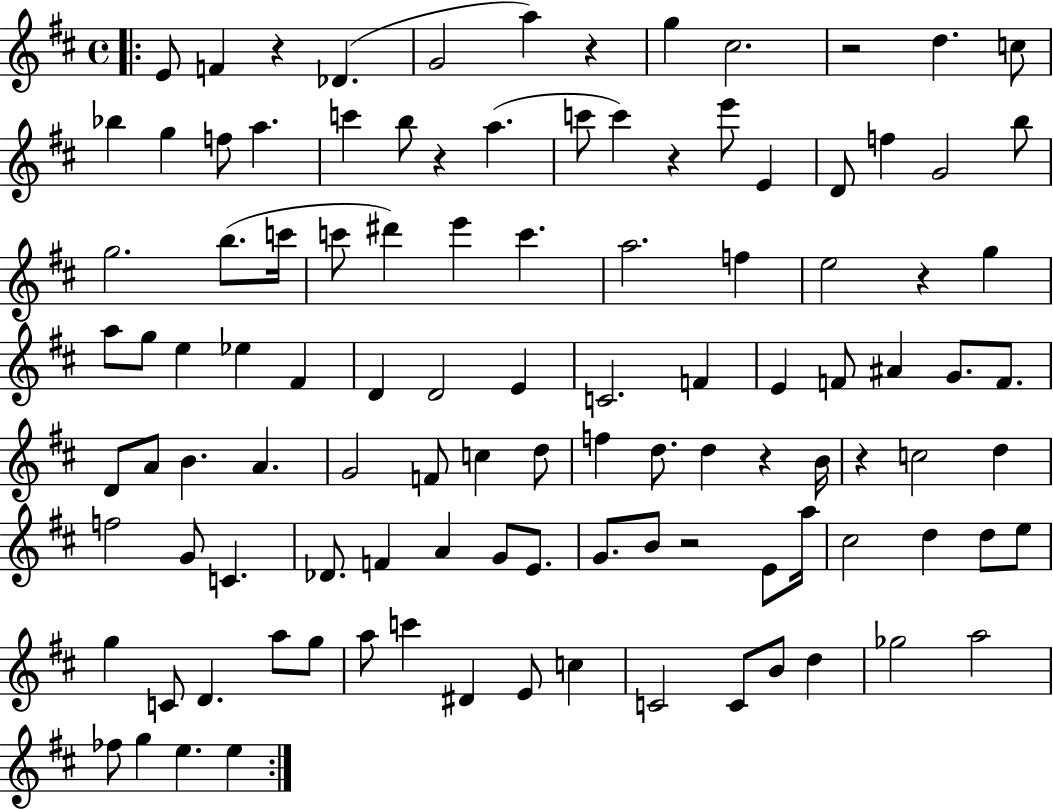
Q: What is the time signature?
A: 4/4